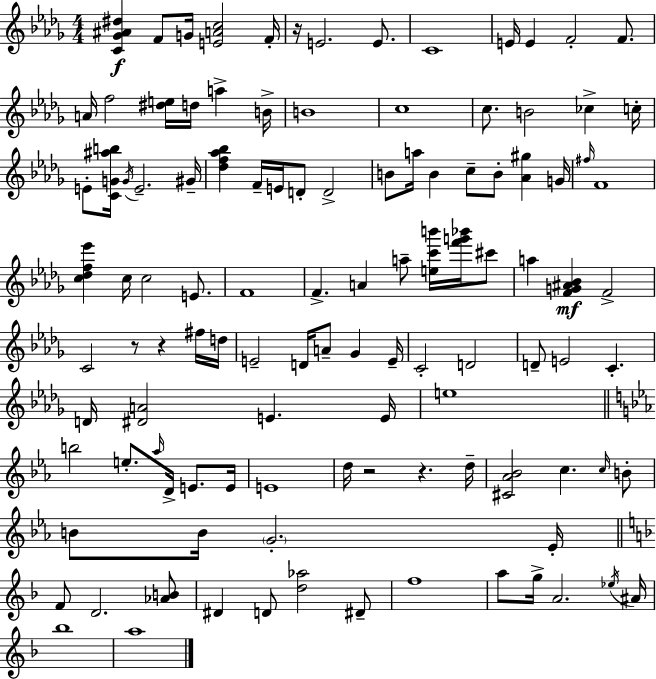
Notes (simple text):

[C4,Gb4,A#4,D#5]/q F4/e G4/s [E4,A4,C5]/h F4/s R/s E4/h. E4/e. C4/w E4/s E4/q F4/h F4/e. A4/s F5/h [D#5,E5]/s D5/s A5/q B4/s B4/w C5/w C5/e. B4/h Cb5/q C5/s E4/e [C4,G4,A#5,B5]/s {G4/s} E4/h. G#4/s [Db5,F5,Ab5,Bb5]/q F4/s E4/s D4/e D4/h B4/e A5/s B4/q C5/e B4/e [Ab4,G#5]/q G4/s {F#5/s} F4/w [C5,Db5,F5,Eb6]/q C5/s C5/h E4/e. F4/w F4/q. A4/q A5/e [E5,C6,B6]/s [F6,G6,Bb6]/s C#6/e A5/q [F4,G4,A#4,Bb4]/q F4/h C4/h R/e R/q F#5/s D5/s E4/h D4/s A4/e Gb4/q E4/s C4/h D4/h D4/e E4/h C4/q. D4/s [D#4,A4]/h E4/q. E4/s E5/w B5/h E5/e. {Ab5/s} D4/s E4/e. E4/s E4/w D5/s R/h R/q. D5/s [C#4,Ab4,Bb4]/h C5/q. {C5/s} B4/e B4/e B4/s G4/h. Eb4/s F4/e D4/h. [Ab4,B4]/e D#4/q D4/e [D5,Ab5]/h D#4/e F5/w A5/e G5/s A4/h. {Eb5/s} A#4/s Bb5/w A5/w